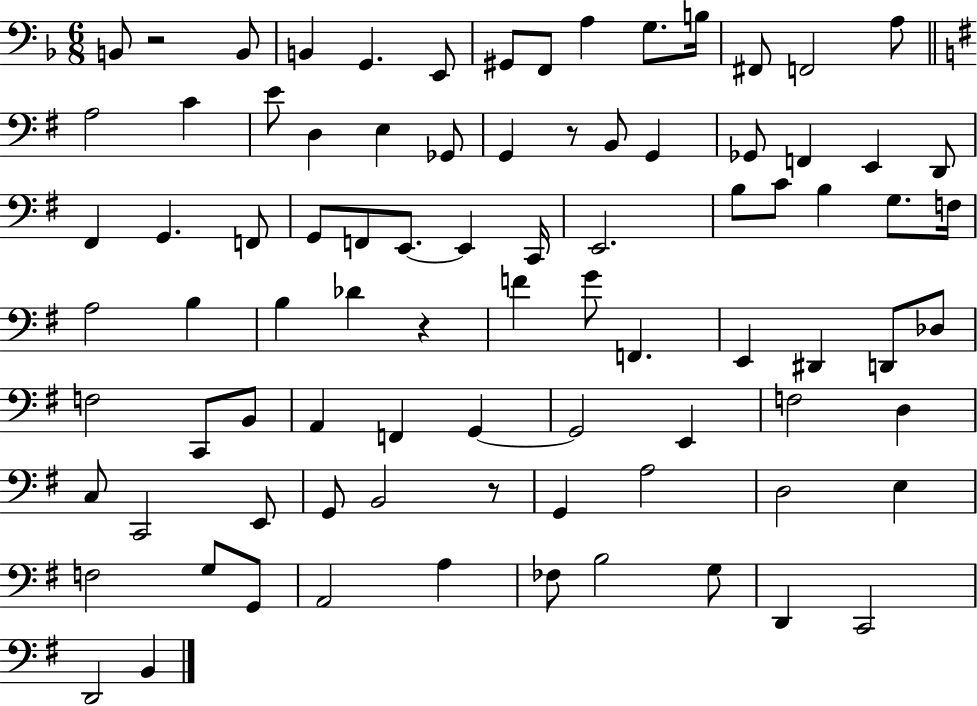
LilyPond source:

{
  \clef bass
  \numericTimeSignature
  \time 6/8
  \key f \major
  b,8 r2 b,8 | b,4 g,4. e,8 | gis,8 f,8 a4 g8. b16 | fis,8 f,2 a8 | \break \bar "||" \break \key e \minor a2 c'4 | e'8 d4 e4 ges,8 | g,4 r8 b,8 g,4 | ges,8 f,4 e,4 d,8 | \break fis,4 g,4. f,8 | g,8 f,8 e,8.~ e,4 c,16 | e,2. | b8 c'8 b4 g8. f16 | \break a2 b4 | b4 des'4 r4 | f'4 g'8 f,4. | e,4 dis,4 d,8 des8 | \break f2 c,8 b,8 | a,4 f,4 g,4~ | g,2 e,4 | f2 d4 | \break c8 c,2 e,8 | g,8 b,2 r8 | g,4 a2 | d2 e4 | \break f2 g8 g,8 | a,2 a4 | fes8 b2 g8 | d,4 c,2 | \break d,2 b,4 | \bar "|."
}